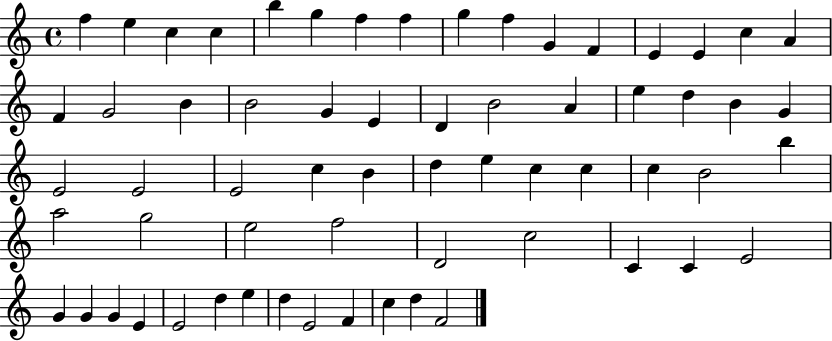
F5/q E5/q C5/q C5/q B5/q G5/q F5/q F5/q G5/q F5/q G4/q F4/q E4/q E4/q C5/q A4/q F4/q G4/h B4/q B4/h G4/q E4/q D4/q B4/h A4/q E5/q D5/q B4/q G4/q E4/h E4/h E4/h C5/q B4/q D5/q E5/q C5/q C5/q C5/q B4/h B5/q A5/h G5/h E5/h F5/h D4/h C5/h C4/q C4/q E4/h G4/q G4/q G4/q E4/q E4/h D5/q E5/q D5/q E4/h F4/q C5/q D5/q F4/h